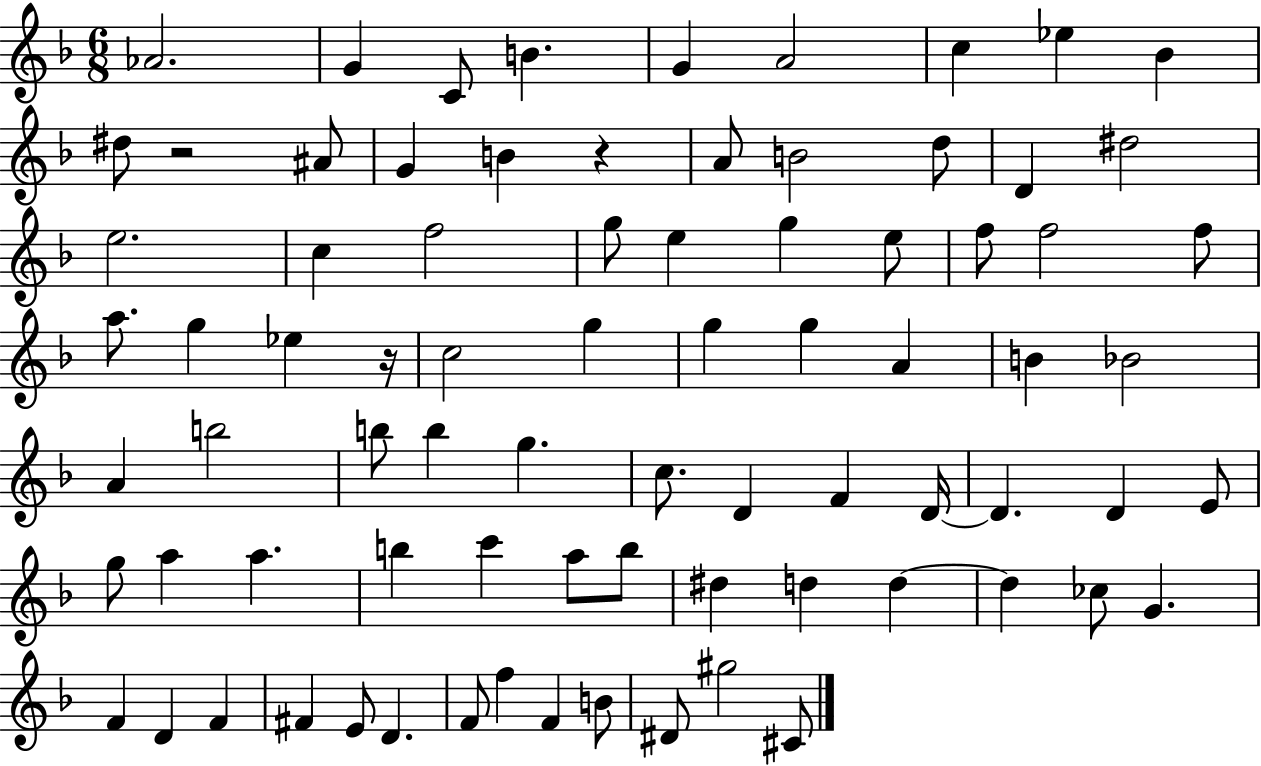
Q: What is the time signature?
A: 6/8